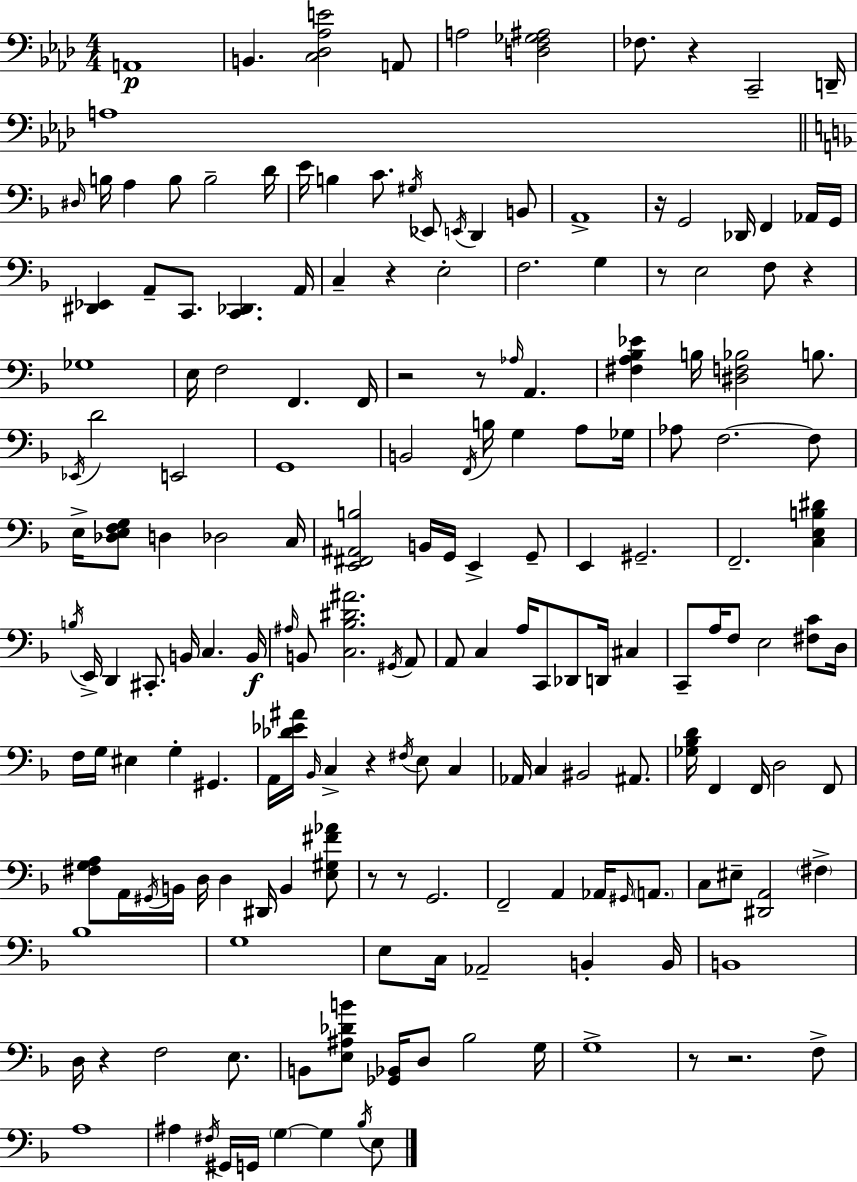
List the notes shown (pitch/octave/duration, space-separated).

A2/w B2/q. [C3,Db3,Ab3,E4]/h A2/e A3/h [D3,F3,Gb3,A#3]/h Fb3/e. R/q C2/h D2/s A3/w {D#3/s} B3/s A3/q B3/e B3/h D4/s E4/s B3/q C4/e. {G#3/s} Eb2/e {E2/s} D2/q B2/e A2/w R/s G2/h Db2/s F2/q Ab2/s G2/s [D#2,Eb2]/q A2/e C2/e. [C2,Db2]/q. A2/s C3/q R/q E3/h F3/h. G3/q R/e E3/h F3/e R/q Gb3/w E3/s F3/h F2/q. F2/s R/h R/e {Ab3/s} A2/q. [F#3,A3,Bb3,Eb4]/q B3/s [D#3,F3,Bb3]/h B3/e. {Eb2/s} D4/h E2/h G2/w B2/h {F2/s} B3/s G3/q A3/e Gb3/s Ab3/e F3/h. F3/e E3/s [Db3,E3,F3,G3]/e D3/q Db3/h C3/s [E2,F#2,A#2,B3]/h B2/s G2/s E2/q G2/e E2/q G#2/h. F2/h. [C3,E3,B3,D#4]/q {B3/s} E2/s D2/q C#2/e. B2/s C3/q. B2/s {A#3/s} B2/e [C3,Bb3,D#4,A#4]/h. {G#2/s} A2/e A2/e C3/q A3/s C2/e Db2/e D2/s C#3/q C2/e A3/s F3/e E3/h [F#3,C4]/e D3/s F3/s G3/s E#3/q G3/q G#2/q. A2/s [Db4,Eb4,A#4]/s {Bb2/s} C3/q R/q {F#3/s} E3/e C3/q Ab2/s C3/q B#2/h A#2/e. [Gb3,Bb3,D4]/s F2/q F2/s D3/h F2/e [F#3,G3,A3]/e A2/s {G#2/s} B2/s D3/s D3/q D#2/s B2/q [E3,G#3,F#4,Ab4]/e R/e R/e G2/h. F2/h A2/q Ab2/s {G#2/s} A2/e. C3/e E#3/e [D#2,A2]/h F#3/q Bb3/w G3/w E3/e C3/s Ab2/h B2/q B2/s B2/w D3/s R/q F3/h E3/e. B2/e [E3,A#3,Db4,B4]/e [Gb2,Bb2]/s D3/e Bb3/h G3/s G3/w R/e R/h. F3/e A3/w A#3/q {F#3/s} G#2/s G2/s G3/q G3/q {Bb3/s} E3/e